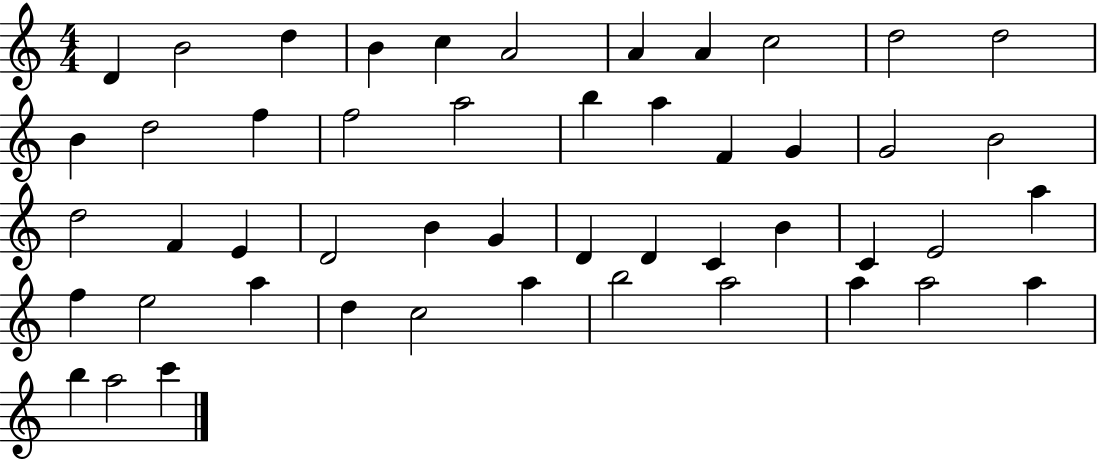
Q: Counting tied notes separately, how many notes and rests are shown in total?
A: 49